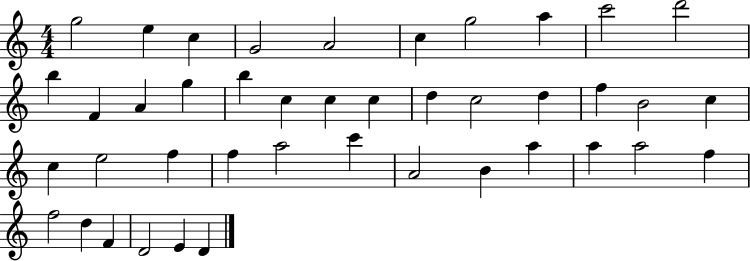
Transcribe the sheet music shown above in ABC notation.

X:1
T:
M:4/4
L:1/8
K:C
g4 e2 c2 | G4 A4 | c2 g4 a2 | c'4 d'4 |
b2 F2 A2 g2 | b2 c2 c2 c2 | d2 c4 d2 | f2 B4 c2 |
c2 e4 f2 | f2 a4 c'2 | A4 B2 a2 | a2 a4 f2 |
f4 d2 F2 | D4 E2 D2 |]